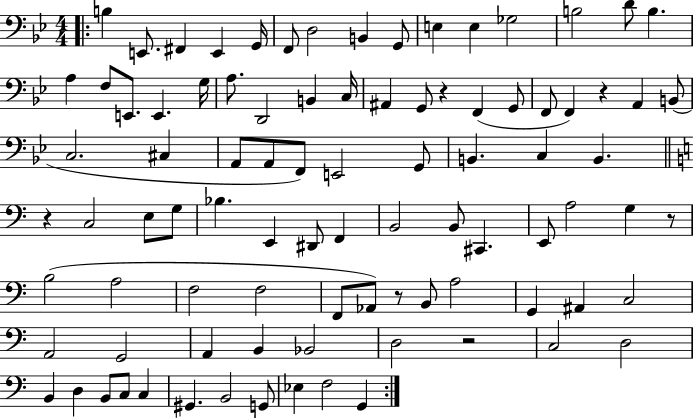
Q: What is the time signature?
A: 4/4